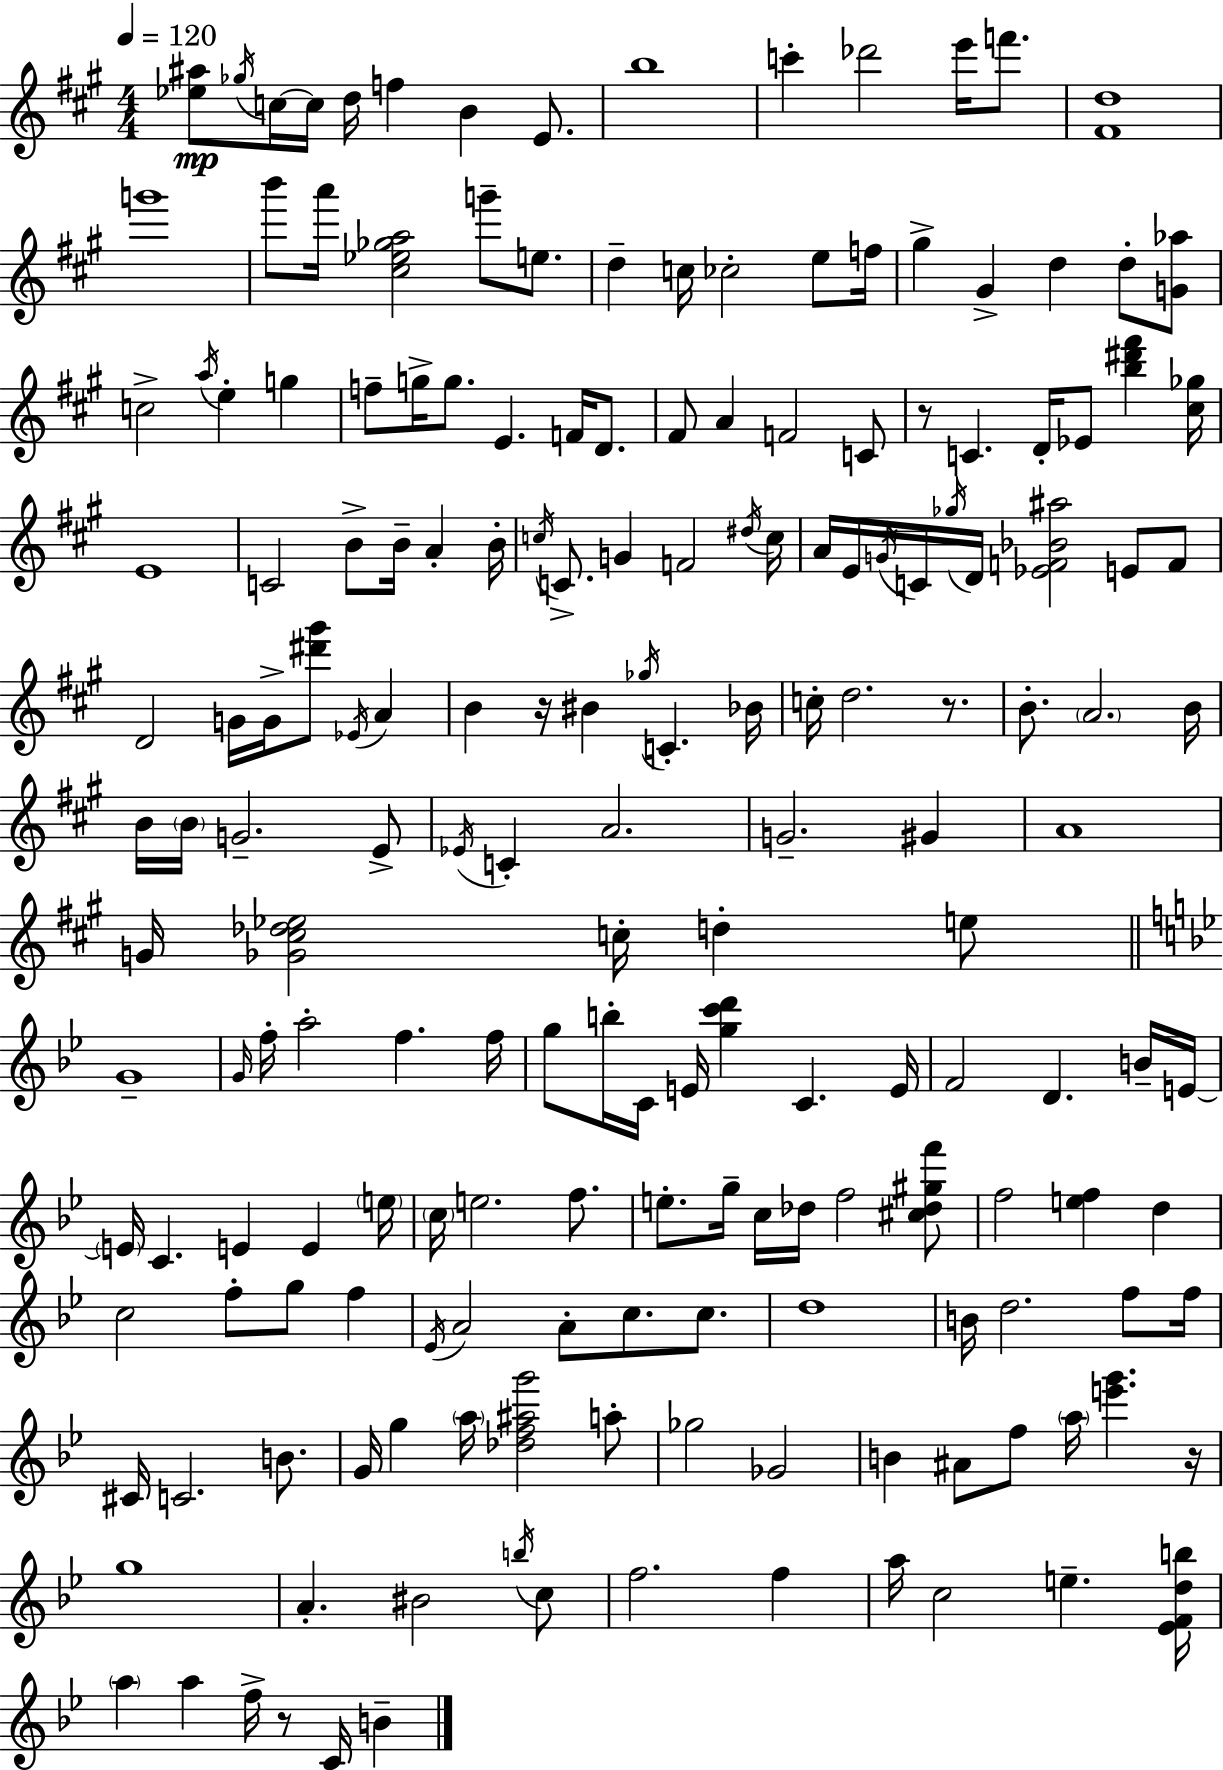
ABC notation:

X:1
T:
M:4/4
L:1/8
Q:1/4=120
K:A
!mp![_e^a] {/_g/2} =c/2- =c/2 d/2 =f2 B2 =E3/2 | b8 | .=c'2 _d'4 e'/2 =f'3/2 | [Fd]8 |
=g'8 | b' a'/2 [c_e_ga]4 !tenuto!=g' =e3/2 | !tenuto!d2 =c/2 ._c4 e =f/2 | !accent!g2 !accent!G2 d2 .d [=G_a] |
!accent!=c4 {/a/2} .e2 =g2 | !tenuto!=f !accent!=g/2 =g3/2 E3 =F/2 D3/2 | F A2 =F4 =C | z =C3 .D/2 _E [b^d'f']2 [^c_g]/2 |
E8 | =C4 !accent!B !tenuto!B/2 .A2 .B/2 | {/=c/2} !accent!=C3/2 =G2 =F4 {/^d/2} =c/2 | A/2 E/2 {/=G/2} =C/2 {/_g/2} D/2 [_E=F_B^a]4 =E =F |
D4 =G/2 !accent!=G/2 [^d'^g'] {/_E/2} A2 | B2 z/2 ^B2 {/_g/2} .=C3 _B/2 | .=c/2 d6 z3/2 | .B3/2 A6 B/2 |
B/2 B/2 !tenuto!=G6 !accent!E | {/_E/2} .=C2 A6 | !tenuto!=G6 ^G2 | A8 |
=G/2 [_Gc_d_e]4 .=c/2 .=d2 =e ||
K:Gm
!tenuto!G8 | {G/2} .f/2 .a4 f3 f/2 | g .=b/2 C/2 =E/2 [gc'd']2 C3 =E/2 | F4 D3 !tenuto!=B/2 =E/2- |
=E/2 C3 =E2 =E2 =e/2 | c/2 =e6 f3/2 | .=e3/2 !tenuto!g/2 c/2 _d/2 f4 [^c_d^gf'] | f4 [=ef]2 d2 |
c4 .f g f2 | {/E/2} A4 .A c3/2 c3/2 | d8 | =B/2 d6 f f/2 |
^C/2 =C6 =B3/2 | G/2 g2 a/2 [_df^ag']4 .=a | _g4 _G4 | =B2 ^A f =a/2 [=e'g']3 z/2 |
g8 | .A3 ^B4 {/=b/2} c | f6 f2 | a/2 c4 !tenuto!=e3 [_EFd=b]/2 |
a2 a2 !accent!f/2 z C/2 !tenuto!=B2 |]